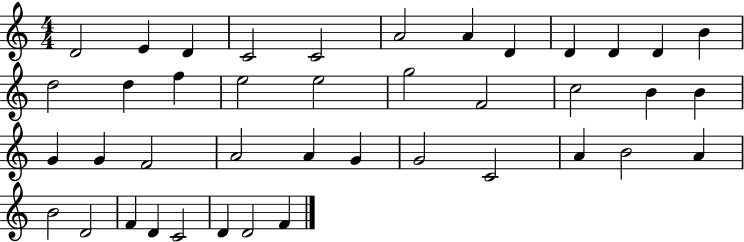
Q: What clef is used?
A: treble